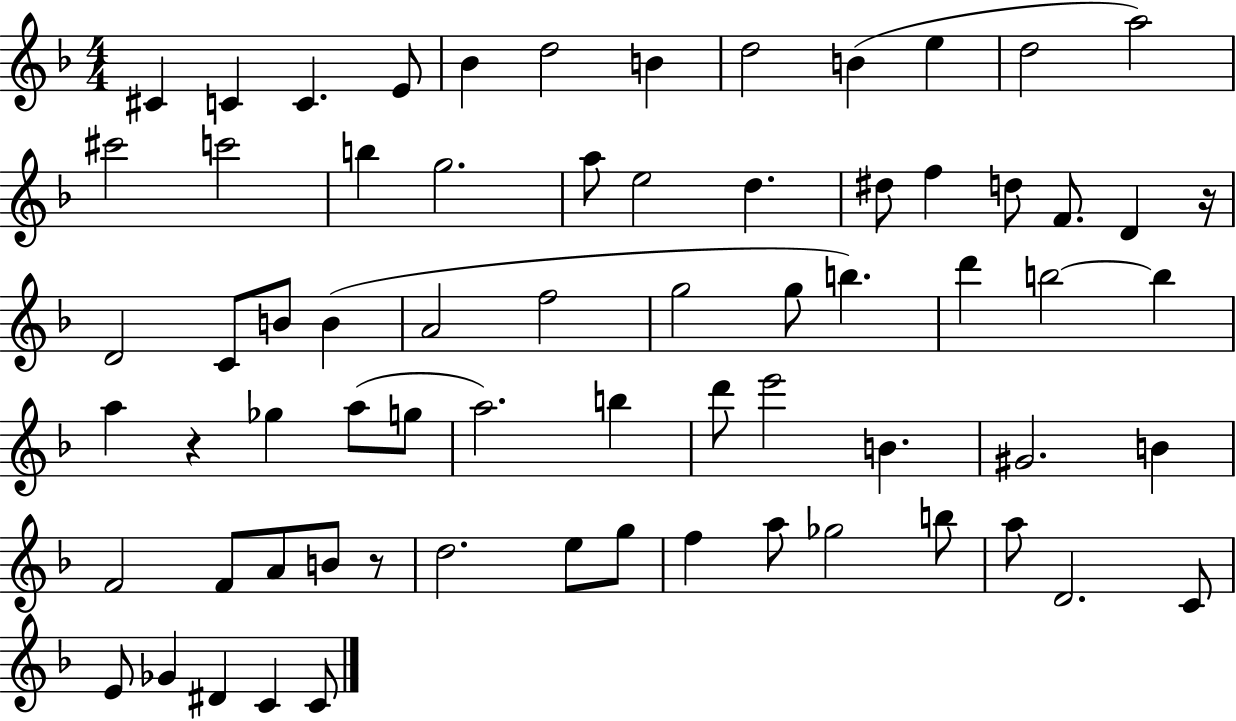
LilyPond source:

{
  \clef treble
  \numericTimeSignature
  \time 4/4
  \key f \major
  cis'4 c'4 c'4. e'8 | bes'4 d''2 b'4 | d''2 b'4( e''4 | d''2 a''2) | \break cis'''2 c'''2 | b''4 g''2. | a''8 e''2 d''4. | dis''8 f''4 d''8 f'8. d'4 r16 | \break d'2 c'8 b'8 b'4( | a'2 f''2 | g''2 g''8 b''4.) | d'''4 b''2~ b''4 | \break a''4 r4 ges''4 a''8( g''8 | a''2.) b''4 | d'''8 e'''2 b'4. | gis'2. b'4 | \break f'2 f'8 a'8 b'8 r8 | d''2. e''8 g''8 | f''4 a''8 ges''2 b''8 | a''8 d'2. c'8 | \break e'8 ges'4 dis'4 c'4 c'8 | \bar "|."
}